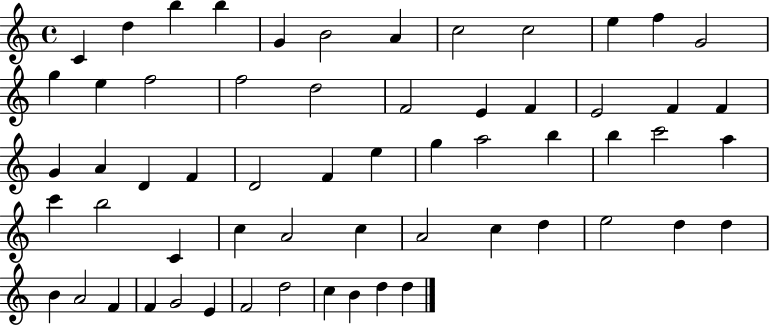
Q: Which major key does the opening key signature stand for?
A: C major